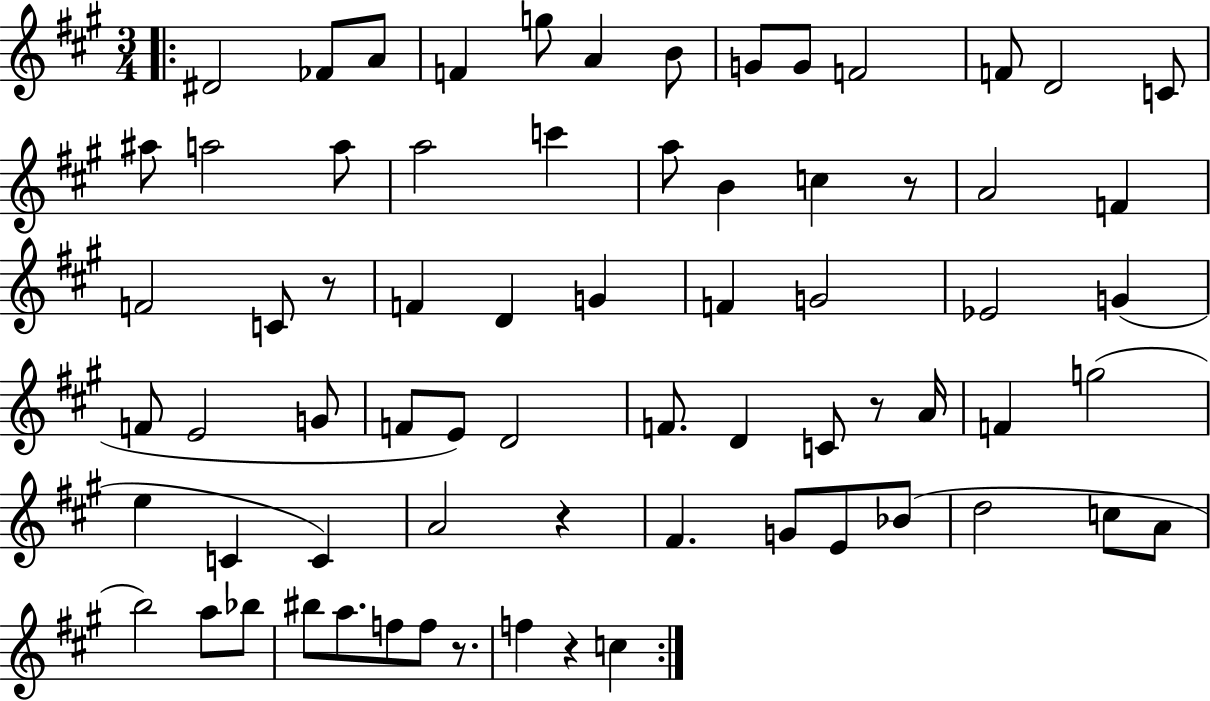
X:1
T:
M:3/4
L:1/8
K:A
|: ^D4 _F A | =F2 =g A2 B | =G =G =F4 | =F D4 =C |
^a =a4 =a | a4 =c'2 | a B2 =c2 z | A4 =F2 |
=F4 =C z | =F2 D2 =G2 | =F2 =G4 | _E4 (=G2 |
=F E4 =G | =F E) D4 | =F3/2 D2 =C z A/2 | =F2 (=g4 |
e2 =C2 =C2) | A4 z2 | F3 =G E (_B | d4 =c A |
b4) a _b | ^b a3/2 =f =f z3/2 | =f2 z2 =c2 :|